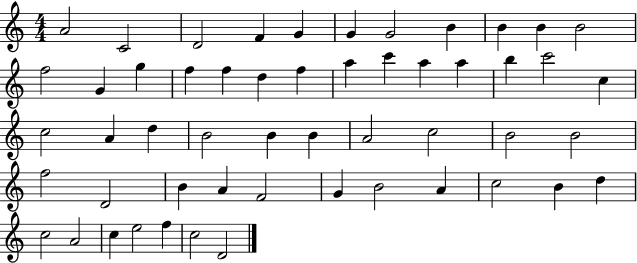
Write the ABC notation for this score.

X:1
T:
M:4/4
L:1/8
K:C
A4 C4 | D4 F2 G2 | G2 G4 B2 | B2 B2 B4 |
f4 G2 g2 | f2 f2 d2 f2 | a2 c'2 a2 a2 | b2 c'4 c2 |
c4 A2 d2 | B4 B2 B2 | A4 c4 | B4 B4 |
f4 D4 | B2 A2 F4 | G2 B4 A2 | c4 B2 d2 |
c4 A4 | c2 e4 f2 | c4 D4 |]